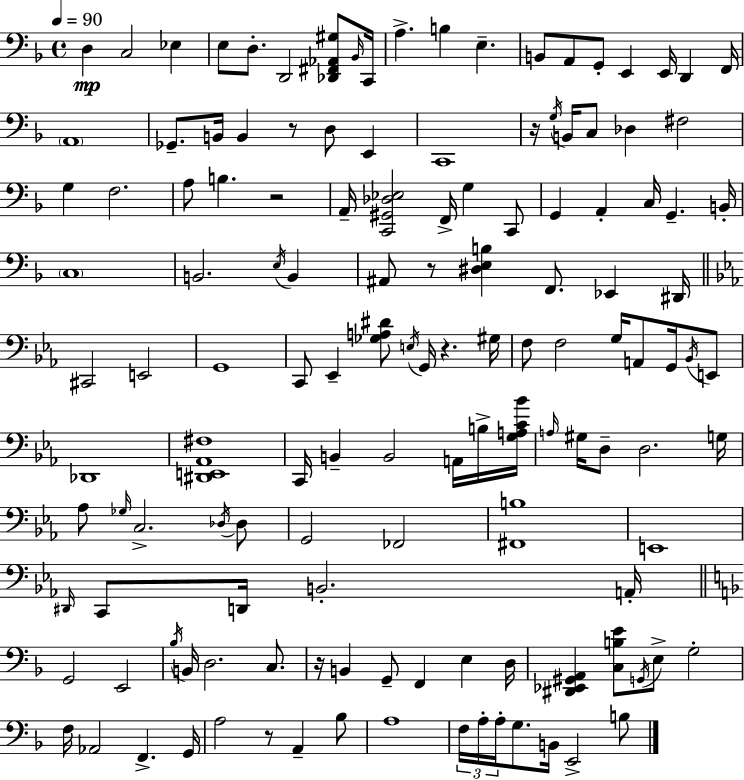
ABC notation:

X:1
T:
M:C
L:1/8
Q:1/4=90
K:F clef=bass
!mp!D,2 C,4 _E,2 | E, .D,3/2 D,,4 [_D,,^F,,_A,,^G,] {B,,/2} C,,/2 | !accent!A,3 =B,2 !tenuto!E,3 | =B,, A,, .G,, E,,2 E,,/2 D,,2 F,,/2 |
A,,8 | !tenuto!_G,,3/2 =B,,/2 =B,,2 z D, E,,2 | C,,8 | z/2 {/G,/2} =B,,/2 C, _D,2 ^F,4 |
G,2 F,6 | A, =B,3 z4 | !tenuto!A,,/2 [C,,^G,,_D,_E,]4 !accent!F,,/2 =G,2 C,, | G,,2 .A,,2 C,/2 !tenuto!G,,3 .=B,,/2 |
C,8 | =B,,6 {/E,/2} =B,,2 | ^A,, z [^D,E,=B,]2 F,,3/2 _E,,2 ^D,,/2 ||
K:Cm clef=bass
^C,,4 =E,,4 | G,,8 | C,, !tenuto!E,,2 [_G,=A,^D] {/=E,/2} =G,,/2 z3 ^G,/2 | F, F,4 G,/2 =A,, G,,/2 {/B,,/2} =E,, |
_D,,8 | [^D,,=E,,A,,^F,]8 | C,,/2 !tenuto!=B,,2 =B,,4 =A,,/2 !accent!=B,/2 [G,=A,C_B]/2 | {=A,/2} ^G,/2 !tenuto!D, D,6 =G,/2 |
A, {_G,/2} !accent!C,6 {/_D,/2} _D, | G,,4 _F,,4 | [^F,,=B,]8 | =E,,8 |
{^D,,/2} C,, =D,,/2 .=B,,6 .=A,,/2 ||
K:F clef=bass
G,,4 E,,4 | {/B,/2} =B,,/2 D,6 C,3/2 | z/2 =B,,2 !tenuto!G,, F,,2 E,2 D,/2 | [^D,,_E,,^G,,A,,]2 [C,=B,=E] {/=G,,/2} !accent!=E, .=G,4 |
F,/2 _A,,4 !accent!F,,3 G,,/2 | A,4 z !tenuto!A,,2 B, | A,8 | (3F,/2 .A,/2 .A,/2 G,3/2 =B,,/2 !accent!E,,4 =B, |]